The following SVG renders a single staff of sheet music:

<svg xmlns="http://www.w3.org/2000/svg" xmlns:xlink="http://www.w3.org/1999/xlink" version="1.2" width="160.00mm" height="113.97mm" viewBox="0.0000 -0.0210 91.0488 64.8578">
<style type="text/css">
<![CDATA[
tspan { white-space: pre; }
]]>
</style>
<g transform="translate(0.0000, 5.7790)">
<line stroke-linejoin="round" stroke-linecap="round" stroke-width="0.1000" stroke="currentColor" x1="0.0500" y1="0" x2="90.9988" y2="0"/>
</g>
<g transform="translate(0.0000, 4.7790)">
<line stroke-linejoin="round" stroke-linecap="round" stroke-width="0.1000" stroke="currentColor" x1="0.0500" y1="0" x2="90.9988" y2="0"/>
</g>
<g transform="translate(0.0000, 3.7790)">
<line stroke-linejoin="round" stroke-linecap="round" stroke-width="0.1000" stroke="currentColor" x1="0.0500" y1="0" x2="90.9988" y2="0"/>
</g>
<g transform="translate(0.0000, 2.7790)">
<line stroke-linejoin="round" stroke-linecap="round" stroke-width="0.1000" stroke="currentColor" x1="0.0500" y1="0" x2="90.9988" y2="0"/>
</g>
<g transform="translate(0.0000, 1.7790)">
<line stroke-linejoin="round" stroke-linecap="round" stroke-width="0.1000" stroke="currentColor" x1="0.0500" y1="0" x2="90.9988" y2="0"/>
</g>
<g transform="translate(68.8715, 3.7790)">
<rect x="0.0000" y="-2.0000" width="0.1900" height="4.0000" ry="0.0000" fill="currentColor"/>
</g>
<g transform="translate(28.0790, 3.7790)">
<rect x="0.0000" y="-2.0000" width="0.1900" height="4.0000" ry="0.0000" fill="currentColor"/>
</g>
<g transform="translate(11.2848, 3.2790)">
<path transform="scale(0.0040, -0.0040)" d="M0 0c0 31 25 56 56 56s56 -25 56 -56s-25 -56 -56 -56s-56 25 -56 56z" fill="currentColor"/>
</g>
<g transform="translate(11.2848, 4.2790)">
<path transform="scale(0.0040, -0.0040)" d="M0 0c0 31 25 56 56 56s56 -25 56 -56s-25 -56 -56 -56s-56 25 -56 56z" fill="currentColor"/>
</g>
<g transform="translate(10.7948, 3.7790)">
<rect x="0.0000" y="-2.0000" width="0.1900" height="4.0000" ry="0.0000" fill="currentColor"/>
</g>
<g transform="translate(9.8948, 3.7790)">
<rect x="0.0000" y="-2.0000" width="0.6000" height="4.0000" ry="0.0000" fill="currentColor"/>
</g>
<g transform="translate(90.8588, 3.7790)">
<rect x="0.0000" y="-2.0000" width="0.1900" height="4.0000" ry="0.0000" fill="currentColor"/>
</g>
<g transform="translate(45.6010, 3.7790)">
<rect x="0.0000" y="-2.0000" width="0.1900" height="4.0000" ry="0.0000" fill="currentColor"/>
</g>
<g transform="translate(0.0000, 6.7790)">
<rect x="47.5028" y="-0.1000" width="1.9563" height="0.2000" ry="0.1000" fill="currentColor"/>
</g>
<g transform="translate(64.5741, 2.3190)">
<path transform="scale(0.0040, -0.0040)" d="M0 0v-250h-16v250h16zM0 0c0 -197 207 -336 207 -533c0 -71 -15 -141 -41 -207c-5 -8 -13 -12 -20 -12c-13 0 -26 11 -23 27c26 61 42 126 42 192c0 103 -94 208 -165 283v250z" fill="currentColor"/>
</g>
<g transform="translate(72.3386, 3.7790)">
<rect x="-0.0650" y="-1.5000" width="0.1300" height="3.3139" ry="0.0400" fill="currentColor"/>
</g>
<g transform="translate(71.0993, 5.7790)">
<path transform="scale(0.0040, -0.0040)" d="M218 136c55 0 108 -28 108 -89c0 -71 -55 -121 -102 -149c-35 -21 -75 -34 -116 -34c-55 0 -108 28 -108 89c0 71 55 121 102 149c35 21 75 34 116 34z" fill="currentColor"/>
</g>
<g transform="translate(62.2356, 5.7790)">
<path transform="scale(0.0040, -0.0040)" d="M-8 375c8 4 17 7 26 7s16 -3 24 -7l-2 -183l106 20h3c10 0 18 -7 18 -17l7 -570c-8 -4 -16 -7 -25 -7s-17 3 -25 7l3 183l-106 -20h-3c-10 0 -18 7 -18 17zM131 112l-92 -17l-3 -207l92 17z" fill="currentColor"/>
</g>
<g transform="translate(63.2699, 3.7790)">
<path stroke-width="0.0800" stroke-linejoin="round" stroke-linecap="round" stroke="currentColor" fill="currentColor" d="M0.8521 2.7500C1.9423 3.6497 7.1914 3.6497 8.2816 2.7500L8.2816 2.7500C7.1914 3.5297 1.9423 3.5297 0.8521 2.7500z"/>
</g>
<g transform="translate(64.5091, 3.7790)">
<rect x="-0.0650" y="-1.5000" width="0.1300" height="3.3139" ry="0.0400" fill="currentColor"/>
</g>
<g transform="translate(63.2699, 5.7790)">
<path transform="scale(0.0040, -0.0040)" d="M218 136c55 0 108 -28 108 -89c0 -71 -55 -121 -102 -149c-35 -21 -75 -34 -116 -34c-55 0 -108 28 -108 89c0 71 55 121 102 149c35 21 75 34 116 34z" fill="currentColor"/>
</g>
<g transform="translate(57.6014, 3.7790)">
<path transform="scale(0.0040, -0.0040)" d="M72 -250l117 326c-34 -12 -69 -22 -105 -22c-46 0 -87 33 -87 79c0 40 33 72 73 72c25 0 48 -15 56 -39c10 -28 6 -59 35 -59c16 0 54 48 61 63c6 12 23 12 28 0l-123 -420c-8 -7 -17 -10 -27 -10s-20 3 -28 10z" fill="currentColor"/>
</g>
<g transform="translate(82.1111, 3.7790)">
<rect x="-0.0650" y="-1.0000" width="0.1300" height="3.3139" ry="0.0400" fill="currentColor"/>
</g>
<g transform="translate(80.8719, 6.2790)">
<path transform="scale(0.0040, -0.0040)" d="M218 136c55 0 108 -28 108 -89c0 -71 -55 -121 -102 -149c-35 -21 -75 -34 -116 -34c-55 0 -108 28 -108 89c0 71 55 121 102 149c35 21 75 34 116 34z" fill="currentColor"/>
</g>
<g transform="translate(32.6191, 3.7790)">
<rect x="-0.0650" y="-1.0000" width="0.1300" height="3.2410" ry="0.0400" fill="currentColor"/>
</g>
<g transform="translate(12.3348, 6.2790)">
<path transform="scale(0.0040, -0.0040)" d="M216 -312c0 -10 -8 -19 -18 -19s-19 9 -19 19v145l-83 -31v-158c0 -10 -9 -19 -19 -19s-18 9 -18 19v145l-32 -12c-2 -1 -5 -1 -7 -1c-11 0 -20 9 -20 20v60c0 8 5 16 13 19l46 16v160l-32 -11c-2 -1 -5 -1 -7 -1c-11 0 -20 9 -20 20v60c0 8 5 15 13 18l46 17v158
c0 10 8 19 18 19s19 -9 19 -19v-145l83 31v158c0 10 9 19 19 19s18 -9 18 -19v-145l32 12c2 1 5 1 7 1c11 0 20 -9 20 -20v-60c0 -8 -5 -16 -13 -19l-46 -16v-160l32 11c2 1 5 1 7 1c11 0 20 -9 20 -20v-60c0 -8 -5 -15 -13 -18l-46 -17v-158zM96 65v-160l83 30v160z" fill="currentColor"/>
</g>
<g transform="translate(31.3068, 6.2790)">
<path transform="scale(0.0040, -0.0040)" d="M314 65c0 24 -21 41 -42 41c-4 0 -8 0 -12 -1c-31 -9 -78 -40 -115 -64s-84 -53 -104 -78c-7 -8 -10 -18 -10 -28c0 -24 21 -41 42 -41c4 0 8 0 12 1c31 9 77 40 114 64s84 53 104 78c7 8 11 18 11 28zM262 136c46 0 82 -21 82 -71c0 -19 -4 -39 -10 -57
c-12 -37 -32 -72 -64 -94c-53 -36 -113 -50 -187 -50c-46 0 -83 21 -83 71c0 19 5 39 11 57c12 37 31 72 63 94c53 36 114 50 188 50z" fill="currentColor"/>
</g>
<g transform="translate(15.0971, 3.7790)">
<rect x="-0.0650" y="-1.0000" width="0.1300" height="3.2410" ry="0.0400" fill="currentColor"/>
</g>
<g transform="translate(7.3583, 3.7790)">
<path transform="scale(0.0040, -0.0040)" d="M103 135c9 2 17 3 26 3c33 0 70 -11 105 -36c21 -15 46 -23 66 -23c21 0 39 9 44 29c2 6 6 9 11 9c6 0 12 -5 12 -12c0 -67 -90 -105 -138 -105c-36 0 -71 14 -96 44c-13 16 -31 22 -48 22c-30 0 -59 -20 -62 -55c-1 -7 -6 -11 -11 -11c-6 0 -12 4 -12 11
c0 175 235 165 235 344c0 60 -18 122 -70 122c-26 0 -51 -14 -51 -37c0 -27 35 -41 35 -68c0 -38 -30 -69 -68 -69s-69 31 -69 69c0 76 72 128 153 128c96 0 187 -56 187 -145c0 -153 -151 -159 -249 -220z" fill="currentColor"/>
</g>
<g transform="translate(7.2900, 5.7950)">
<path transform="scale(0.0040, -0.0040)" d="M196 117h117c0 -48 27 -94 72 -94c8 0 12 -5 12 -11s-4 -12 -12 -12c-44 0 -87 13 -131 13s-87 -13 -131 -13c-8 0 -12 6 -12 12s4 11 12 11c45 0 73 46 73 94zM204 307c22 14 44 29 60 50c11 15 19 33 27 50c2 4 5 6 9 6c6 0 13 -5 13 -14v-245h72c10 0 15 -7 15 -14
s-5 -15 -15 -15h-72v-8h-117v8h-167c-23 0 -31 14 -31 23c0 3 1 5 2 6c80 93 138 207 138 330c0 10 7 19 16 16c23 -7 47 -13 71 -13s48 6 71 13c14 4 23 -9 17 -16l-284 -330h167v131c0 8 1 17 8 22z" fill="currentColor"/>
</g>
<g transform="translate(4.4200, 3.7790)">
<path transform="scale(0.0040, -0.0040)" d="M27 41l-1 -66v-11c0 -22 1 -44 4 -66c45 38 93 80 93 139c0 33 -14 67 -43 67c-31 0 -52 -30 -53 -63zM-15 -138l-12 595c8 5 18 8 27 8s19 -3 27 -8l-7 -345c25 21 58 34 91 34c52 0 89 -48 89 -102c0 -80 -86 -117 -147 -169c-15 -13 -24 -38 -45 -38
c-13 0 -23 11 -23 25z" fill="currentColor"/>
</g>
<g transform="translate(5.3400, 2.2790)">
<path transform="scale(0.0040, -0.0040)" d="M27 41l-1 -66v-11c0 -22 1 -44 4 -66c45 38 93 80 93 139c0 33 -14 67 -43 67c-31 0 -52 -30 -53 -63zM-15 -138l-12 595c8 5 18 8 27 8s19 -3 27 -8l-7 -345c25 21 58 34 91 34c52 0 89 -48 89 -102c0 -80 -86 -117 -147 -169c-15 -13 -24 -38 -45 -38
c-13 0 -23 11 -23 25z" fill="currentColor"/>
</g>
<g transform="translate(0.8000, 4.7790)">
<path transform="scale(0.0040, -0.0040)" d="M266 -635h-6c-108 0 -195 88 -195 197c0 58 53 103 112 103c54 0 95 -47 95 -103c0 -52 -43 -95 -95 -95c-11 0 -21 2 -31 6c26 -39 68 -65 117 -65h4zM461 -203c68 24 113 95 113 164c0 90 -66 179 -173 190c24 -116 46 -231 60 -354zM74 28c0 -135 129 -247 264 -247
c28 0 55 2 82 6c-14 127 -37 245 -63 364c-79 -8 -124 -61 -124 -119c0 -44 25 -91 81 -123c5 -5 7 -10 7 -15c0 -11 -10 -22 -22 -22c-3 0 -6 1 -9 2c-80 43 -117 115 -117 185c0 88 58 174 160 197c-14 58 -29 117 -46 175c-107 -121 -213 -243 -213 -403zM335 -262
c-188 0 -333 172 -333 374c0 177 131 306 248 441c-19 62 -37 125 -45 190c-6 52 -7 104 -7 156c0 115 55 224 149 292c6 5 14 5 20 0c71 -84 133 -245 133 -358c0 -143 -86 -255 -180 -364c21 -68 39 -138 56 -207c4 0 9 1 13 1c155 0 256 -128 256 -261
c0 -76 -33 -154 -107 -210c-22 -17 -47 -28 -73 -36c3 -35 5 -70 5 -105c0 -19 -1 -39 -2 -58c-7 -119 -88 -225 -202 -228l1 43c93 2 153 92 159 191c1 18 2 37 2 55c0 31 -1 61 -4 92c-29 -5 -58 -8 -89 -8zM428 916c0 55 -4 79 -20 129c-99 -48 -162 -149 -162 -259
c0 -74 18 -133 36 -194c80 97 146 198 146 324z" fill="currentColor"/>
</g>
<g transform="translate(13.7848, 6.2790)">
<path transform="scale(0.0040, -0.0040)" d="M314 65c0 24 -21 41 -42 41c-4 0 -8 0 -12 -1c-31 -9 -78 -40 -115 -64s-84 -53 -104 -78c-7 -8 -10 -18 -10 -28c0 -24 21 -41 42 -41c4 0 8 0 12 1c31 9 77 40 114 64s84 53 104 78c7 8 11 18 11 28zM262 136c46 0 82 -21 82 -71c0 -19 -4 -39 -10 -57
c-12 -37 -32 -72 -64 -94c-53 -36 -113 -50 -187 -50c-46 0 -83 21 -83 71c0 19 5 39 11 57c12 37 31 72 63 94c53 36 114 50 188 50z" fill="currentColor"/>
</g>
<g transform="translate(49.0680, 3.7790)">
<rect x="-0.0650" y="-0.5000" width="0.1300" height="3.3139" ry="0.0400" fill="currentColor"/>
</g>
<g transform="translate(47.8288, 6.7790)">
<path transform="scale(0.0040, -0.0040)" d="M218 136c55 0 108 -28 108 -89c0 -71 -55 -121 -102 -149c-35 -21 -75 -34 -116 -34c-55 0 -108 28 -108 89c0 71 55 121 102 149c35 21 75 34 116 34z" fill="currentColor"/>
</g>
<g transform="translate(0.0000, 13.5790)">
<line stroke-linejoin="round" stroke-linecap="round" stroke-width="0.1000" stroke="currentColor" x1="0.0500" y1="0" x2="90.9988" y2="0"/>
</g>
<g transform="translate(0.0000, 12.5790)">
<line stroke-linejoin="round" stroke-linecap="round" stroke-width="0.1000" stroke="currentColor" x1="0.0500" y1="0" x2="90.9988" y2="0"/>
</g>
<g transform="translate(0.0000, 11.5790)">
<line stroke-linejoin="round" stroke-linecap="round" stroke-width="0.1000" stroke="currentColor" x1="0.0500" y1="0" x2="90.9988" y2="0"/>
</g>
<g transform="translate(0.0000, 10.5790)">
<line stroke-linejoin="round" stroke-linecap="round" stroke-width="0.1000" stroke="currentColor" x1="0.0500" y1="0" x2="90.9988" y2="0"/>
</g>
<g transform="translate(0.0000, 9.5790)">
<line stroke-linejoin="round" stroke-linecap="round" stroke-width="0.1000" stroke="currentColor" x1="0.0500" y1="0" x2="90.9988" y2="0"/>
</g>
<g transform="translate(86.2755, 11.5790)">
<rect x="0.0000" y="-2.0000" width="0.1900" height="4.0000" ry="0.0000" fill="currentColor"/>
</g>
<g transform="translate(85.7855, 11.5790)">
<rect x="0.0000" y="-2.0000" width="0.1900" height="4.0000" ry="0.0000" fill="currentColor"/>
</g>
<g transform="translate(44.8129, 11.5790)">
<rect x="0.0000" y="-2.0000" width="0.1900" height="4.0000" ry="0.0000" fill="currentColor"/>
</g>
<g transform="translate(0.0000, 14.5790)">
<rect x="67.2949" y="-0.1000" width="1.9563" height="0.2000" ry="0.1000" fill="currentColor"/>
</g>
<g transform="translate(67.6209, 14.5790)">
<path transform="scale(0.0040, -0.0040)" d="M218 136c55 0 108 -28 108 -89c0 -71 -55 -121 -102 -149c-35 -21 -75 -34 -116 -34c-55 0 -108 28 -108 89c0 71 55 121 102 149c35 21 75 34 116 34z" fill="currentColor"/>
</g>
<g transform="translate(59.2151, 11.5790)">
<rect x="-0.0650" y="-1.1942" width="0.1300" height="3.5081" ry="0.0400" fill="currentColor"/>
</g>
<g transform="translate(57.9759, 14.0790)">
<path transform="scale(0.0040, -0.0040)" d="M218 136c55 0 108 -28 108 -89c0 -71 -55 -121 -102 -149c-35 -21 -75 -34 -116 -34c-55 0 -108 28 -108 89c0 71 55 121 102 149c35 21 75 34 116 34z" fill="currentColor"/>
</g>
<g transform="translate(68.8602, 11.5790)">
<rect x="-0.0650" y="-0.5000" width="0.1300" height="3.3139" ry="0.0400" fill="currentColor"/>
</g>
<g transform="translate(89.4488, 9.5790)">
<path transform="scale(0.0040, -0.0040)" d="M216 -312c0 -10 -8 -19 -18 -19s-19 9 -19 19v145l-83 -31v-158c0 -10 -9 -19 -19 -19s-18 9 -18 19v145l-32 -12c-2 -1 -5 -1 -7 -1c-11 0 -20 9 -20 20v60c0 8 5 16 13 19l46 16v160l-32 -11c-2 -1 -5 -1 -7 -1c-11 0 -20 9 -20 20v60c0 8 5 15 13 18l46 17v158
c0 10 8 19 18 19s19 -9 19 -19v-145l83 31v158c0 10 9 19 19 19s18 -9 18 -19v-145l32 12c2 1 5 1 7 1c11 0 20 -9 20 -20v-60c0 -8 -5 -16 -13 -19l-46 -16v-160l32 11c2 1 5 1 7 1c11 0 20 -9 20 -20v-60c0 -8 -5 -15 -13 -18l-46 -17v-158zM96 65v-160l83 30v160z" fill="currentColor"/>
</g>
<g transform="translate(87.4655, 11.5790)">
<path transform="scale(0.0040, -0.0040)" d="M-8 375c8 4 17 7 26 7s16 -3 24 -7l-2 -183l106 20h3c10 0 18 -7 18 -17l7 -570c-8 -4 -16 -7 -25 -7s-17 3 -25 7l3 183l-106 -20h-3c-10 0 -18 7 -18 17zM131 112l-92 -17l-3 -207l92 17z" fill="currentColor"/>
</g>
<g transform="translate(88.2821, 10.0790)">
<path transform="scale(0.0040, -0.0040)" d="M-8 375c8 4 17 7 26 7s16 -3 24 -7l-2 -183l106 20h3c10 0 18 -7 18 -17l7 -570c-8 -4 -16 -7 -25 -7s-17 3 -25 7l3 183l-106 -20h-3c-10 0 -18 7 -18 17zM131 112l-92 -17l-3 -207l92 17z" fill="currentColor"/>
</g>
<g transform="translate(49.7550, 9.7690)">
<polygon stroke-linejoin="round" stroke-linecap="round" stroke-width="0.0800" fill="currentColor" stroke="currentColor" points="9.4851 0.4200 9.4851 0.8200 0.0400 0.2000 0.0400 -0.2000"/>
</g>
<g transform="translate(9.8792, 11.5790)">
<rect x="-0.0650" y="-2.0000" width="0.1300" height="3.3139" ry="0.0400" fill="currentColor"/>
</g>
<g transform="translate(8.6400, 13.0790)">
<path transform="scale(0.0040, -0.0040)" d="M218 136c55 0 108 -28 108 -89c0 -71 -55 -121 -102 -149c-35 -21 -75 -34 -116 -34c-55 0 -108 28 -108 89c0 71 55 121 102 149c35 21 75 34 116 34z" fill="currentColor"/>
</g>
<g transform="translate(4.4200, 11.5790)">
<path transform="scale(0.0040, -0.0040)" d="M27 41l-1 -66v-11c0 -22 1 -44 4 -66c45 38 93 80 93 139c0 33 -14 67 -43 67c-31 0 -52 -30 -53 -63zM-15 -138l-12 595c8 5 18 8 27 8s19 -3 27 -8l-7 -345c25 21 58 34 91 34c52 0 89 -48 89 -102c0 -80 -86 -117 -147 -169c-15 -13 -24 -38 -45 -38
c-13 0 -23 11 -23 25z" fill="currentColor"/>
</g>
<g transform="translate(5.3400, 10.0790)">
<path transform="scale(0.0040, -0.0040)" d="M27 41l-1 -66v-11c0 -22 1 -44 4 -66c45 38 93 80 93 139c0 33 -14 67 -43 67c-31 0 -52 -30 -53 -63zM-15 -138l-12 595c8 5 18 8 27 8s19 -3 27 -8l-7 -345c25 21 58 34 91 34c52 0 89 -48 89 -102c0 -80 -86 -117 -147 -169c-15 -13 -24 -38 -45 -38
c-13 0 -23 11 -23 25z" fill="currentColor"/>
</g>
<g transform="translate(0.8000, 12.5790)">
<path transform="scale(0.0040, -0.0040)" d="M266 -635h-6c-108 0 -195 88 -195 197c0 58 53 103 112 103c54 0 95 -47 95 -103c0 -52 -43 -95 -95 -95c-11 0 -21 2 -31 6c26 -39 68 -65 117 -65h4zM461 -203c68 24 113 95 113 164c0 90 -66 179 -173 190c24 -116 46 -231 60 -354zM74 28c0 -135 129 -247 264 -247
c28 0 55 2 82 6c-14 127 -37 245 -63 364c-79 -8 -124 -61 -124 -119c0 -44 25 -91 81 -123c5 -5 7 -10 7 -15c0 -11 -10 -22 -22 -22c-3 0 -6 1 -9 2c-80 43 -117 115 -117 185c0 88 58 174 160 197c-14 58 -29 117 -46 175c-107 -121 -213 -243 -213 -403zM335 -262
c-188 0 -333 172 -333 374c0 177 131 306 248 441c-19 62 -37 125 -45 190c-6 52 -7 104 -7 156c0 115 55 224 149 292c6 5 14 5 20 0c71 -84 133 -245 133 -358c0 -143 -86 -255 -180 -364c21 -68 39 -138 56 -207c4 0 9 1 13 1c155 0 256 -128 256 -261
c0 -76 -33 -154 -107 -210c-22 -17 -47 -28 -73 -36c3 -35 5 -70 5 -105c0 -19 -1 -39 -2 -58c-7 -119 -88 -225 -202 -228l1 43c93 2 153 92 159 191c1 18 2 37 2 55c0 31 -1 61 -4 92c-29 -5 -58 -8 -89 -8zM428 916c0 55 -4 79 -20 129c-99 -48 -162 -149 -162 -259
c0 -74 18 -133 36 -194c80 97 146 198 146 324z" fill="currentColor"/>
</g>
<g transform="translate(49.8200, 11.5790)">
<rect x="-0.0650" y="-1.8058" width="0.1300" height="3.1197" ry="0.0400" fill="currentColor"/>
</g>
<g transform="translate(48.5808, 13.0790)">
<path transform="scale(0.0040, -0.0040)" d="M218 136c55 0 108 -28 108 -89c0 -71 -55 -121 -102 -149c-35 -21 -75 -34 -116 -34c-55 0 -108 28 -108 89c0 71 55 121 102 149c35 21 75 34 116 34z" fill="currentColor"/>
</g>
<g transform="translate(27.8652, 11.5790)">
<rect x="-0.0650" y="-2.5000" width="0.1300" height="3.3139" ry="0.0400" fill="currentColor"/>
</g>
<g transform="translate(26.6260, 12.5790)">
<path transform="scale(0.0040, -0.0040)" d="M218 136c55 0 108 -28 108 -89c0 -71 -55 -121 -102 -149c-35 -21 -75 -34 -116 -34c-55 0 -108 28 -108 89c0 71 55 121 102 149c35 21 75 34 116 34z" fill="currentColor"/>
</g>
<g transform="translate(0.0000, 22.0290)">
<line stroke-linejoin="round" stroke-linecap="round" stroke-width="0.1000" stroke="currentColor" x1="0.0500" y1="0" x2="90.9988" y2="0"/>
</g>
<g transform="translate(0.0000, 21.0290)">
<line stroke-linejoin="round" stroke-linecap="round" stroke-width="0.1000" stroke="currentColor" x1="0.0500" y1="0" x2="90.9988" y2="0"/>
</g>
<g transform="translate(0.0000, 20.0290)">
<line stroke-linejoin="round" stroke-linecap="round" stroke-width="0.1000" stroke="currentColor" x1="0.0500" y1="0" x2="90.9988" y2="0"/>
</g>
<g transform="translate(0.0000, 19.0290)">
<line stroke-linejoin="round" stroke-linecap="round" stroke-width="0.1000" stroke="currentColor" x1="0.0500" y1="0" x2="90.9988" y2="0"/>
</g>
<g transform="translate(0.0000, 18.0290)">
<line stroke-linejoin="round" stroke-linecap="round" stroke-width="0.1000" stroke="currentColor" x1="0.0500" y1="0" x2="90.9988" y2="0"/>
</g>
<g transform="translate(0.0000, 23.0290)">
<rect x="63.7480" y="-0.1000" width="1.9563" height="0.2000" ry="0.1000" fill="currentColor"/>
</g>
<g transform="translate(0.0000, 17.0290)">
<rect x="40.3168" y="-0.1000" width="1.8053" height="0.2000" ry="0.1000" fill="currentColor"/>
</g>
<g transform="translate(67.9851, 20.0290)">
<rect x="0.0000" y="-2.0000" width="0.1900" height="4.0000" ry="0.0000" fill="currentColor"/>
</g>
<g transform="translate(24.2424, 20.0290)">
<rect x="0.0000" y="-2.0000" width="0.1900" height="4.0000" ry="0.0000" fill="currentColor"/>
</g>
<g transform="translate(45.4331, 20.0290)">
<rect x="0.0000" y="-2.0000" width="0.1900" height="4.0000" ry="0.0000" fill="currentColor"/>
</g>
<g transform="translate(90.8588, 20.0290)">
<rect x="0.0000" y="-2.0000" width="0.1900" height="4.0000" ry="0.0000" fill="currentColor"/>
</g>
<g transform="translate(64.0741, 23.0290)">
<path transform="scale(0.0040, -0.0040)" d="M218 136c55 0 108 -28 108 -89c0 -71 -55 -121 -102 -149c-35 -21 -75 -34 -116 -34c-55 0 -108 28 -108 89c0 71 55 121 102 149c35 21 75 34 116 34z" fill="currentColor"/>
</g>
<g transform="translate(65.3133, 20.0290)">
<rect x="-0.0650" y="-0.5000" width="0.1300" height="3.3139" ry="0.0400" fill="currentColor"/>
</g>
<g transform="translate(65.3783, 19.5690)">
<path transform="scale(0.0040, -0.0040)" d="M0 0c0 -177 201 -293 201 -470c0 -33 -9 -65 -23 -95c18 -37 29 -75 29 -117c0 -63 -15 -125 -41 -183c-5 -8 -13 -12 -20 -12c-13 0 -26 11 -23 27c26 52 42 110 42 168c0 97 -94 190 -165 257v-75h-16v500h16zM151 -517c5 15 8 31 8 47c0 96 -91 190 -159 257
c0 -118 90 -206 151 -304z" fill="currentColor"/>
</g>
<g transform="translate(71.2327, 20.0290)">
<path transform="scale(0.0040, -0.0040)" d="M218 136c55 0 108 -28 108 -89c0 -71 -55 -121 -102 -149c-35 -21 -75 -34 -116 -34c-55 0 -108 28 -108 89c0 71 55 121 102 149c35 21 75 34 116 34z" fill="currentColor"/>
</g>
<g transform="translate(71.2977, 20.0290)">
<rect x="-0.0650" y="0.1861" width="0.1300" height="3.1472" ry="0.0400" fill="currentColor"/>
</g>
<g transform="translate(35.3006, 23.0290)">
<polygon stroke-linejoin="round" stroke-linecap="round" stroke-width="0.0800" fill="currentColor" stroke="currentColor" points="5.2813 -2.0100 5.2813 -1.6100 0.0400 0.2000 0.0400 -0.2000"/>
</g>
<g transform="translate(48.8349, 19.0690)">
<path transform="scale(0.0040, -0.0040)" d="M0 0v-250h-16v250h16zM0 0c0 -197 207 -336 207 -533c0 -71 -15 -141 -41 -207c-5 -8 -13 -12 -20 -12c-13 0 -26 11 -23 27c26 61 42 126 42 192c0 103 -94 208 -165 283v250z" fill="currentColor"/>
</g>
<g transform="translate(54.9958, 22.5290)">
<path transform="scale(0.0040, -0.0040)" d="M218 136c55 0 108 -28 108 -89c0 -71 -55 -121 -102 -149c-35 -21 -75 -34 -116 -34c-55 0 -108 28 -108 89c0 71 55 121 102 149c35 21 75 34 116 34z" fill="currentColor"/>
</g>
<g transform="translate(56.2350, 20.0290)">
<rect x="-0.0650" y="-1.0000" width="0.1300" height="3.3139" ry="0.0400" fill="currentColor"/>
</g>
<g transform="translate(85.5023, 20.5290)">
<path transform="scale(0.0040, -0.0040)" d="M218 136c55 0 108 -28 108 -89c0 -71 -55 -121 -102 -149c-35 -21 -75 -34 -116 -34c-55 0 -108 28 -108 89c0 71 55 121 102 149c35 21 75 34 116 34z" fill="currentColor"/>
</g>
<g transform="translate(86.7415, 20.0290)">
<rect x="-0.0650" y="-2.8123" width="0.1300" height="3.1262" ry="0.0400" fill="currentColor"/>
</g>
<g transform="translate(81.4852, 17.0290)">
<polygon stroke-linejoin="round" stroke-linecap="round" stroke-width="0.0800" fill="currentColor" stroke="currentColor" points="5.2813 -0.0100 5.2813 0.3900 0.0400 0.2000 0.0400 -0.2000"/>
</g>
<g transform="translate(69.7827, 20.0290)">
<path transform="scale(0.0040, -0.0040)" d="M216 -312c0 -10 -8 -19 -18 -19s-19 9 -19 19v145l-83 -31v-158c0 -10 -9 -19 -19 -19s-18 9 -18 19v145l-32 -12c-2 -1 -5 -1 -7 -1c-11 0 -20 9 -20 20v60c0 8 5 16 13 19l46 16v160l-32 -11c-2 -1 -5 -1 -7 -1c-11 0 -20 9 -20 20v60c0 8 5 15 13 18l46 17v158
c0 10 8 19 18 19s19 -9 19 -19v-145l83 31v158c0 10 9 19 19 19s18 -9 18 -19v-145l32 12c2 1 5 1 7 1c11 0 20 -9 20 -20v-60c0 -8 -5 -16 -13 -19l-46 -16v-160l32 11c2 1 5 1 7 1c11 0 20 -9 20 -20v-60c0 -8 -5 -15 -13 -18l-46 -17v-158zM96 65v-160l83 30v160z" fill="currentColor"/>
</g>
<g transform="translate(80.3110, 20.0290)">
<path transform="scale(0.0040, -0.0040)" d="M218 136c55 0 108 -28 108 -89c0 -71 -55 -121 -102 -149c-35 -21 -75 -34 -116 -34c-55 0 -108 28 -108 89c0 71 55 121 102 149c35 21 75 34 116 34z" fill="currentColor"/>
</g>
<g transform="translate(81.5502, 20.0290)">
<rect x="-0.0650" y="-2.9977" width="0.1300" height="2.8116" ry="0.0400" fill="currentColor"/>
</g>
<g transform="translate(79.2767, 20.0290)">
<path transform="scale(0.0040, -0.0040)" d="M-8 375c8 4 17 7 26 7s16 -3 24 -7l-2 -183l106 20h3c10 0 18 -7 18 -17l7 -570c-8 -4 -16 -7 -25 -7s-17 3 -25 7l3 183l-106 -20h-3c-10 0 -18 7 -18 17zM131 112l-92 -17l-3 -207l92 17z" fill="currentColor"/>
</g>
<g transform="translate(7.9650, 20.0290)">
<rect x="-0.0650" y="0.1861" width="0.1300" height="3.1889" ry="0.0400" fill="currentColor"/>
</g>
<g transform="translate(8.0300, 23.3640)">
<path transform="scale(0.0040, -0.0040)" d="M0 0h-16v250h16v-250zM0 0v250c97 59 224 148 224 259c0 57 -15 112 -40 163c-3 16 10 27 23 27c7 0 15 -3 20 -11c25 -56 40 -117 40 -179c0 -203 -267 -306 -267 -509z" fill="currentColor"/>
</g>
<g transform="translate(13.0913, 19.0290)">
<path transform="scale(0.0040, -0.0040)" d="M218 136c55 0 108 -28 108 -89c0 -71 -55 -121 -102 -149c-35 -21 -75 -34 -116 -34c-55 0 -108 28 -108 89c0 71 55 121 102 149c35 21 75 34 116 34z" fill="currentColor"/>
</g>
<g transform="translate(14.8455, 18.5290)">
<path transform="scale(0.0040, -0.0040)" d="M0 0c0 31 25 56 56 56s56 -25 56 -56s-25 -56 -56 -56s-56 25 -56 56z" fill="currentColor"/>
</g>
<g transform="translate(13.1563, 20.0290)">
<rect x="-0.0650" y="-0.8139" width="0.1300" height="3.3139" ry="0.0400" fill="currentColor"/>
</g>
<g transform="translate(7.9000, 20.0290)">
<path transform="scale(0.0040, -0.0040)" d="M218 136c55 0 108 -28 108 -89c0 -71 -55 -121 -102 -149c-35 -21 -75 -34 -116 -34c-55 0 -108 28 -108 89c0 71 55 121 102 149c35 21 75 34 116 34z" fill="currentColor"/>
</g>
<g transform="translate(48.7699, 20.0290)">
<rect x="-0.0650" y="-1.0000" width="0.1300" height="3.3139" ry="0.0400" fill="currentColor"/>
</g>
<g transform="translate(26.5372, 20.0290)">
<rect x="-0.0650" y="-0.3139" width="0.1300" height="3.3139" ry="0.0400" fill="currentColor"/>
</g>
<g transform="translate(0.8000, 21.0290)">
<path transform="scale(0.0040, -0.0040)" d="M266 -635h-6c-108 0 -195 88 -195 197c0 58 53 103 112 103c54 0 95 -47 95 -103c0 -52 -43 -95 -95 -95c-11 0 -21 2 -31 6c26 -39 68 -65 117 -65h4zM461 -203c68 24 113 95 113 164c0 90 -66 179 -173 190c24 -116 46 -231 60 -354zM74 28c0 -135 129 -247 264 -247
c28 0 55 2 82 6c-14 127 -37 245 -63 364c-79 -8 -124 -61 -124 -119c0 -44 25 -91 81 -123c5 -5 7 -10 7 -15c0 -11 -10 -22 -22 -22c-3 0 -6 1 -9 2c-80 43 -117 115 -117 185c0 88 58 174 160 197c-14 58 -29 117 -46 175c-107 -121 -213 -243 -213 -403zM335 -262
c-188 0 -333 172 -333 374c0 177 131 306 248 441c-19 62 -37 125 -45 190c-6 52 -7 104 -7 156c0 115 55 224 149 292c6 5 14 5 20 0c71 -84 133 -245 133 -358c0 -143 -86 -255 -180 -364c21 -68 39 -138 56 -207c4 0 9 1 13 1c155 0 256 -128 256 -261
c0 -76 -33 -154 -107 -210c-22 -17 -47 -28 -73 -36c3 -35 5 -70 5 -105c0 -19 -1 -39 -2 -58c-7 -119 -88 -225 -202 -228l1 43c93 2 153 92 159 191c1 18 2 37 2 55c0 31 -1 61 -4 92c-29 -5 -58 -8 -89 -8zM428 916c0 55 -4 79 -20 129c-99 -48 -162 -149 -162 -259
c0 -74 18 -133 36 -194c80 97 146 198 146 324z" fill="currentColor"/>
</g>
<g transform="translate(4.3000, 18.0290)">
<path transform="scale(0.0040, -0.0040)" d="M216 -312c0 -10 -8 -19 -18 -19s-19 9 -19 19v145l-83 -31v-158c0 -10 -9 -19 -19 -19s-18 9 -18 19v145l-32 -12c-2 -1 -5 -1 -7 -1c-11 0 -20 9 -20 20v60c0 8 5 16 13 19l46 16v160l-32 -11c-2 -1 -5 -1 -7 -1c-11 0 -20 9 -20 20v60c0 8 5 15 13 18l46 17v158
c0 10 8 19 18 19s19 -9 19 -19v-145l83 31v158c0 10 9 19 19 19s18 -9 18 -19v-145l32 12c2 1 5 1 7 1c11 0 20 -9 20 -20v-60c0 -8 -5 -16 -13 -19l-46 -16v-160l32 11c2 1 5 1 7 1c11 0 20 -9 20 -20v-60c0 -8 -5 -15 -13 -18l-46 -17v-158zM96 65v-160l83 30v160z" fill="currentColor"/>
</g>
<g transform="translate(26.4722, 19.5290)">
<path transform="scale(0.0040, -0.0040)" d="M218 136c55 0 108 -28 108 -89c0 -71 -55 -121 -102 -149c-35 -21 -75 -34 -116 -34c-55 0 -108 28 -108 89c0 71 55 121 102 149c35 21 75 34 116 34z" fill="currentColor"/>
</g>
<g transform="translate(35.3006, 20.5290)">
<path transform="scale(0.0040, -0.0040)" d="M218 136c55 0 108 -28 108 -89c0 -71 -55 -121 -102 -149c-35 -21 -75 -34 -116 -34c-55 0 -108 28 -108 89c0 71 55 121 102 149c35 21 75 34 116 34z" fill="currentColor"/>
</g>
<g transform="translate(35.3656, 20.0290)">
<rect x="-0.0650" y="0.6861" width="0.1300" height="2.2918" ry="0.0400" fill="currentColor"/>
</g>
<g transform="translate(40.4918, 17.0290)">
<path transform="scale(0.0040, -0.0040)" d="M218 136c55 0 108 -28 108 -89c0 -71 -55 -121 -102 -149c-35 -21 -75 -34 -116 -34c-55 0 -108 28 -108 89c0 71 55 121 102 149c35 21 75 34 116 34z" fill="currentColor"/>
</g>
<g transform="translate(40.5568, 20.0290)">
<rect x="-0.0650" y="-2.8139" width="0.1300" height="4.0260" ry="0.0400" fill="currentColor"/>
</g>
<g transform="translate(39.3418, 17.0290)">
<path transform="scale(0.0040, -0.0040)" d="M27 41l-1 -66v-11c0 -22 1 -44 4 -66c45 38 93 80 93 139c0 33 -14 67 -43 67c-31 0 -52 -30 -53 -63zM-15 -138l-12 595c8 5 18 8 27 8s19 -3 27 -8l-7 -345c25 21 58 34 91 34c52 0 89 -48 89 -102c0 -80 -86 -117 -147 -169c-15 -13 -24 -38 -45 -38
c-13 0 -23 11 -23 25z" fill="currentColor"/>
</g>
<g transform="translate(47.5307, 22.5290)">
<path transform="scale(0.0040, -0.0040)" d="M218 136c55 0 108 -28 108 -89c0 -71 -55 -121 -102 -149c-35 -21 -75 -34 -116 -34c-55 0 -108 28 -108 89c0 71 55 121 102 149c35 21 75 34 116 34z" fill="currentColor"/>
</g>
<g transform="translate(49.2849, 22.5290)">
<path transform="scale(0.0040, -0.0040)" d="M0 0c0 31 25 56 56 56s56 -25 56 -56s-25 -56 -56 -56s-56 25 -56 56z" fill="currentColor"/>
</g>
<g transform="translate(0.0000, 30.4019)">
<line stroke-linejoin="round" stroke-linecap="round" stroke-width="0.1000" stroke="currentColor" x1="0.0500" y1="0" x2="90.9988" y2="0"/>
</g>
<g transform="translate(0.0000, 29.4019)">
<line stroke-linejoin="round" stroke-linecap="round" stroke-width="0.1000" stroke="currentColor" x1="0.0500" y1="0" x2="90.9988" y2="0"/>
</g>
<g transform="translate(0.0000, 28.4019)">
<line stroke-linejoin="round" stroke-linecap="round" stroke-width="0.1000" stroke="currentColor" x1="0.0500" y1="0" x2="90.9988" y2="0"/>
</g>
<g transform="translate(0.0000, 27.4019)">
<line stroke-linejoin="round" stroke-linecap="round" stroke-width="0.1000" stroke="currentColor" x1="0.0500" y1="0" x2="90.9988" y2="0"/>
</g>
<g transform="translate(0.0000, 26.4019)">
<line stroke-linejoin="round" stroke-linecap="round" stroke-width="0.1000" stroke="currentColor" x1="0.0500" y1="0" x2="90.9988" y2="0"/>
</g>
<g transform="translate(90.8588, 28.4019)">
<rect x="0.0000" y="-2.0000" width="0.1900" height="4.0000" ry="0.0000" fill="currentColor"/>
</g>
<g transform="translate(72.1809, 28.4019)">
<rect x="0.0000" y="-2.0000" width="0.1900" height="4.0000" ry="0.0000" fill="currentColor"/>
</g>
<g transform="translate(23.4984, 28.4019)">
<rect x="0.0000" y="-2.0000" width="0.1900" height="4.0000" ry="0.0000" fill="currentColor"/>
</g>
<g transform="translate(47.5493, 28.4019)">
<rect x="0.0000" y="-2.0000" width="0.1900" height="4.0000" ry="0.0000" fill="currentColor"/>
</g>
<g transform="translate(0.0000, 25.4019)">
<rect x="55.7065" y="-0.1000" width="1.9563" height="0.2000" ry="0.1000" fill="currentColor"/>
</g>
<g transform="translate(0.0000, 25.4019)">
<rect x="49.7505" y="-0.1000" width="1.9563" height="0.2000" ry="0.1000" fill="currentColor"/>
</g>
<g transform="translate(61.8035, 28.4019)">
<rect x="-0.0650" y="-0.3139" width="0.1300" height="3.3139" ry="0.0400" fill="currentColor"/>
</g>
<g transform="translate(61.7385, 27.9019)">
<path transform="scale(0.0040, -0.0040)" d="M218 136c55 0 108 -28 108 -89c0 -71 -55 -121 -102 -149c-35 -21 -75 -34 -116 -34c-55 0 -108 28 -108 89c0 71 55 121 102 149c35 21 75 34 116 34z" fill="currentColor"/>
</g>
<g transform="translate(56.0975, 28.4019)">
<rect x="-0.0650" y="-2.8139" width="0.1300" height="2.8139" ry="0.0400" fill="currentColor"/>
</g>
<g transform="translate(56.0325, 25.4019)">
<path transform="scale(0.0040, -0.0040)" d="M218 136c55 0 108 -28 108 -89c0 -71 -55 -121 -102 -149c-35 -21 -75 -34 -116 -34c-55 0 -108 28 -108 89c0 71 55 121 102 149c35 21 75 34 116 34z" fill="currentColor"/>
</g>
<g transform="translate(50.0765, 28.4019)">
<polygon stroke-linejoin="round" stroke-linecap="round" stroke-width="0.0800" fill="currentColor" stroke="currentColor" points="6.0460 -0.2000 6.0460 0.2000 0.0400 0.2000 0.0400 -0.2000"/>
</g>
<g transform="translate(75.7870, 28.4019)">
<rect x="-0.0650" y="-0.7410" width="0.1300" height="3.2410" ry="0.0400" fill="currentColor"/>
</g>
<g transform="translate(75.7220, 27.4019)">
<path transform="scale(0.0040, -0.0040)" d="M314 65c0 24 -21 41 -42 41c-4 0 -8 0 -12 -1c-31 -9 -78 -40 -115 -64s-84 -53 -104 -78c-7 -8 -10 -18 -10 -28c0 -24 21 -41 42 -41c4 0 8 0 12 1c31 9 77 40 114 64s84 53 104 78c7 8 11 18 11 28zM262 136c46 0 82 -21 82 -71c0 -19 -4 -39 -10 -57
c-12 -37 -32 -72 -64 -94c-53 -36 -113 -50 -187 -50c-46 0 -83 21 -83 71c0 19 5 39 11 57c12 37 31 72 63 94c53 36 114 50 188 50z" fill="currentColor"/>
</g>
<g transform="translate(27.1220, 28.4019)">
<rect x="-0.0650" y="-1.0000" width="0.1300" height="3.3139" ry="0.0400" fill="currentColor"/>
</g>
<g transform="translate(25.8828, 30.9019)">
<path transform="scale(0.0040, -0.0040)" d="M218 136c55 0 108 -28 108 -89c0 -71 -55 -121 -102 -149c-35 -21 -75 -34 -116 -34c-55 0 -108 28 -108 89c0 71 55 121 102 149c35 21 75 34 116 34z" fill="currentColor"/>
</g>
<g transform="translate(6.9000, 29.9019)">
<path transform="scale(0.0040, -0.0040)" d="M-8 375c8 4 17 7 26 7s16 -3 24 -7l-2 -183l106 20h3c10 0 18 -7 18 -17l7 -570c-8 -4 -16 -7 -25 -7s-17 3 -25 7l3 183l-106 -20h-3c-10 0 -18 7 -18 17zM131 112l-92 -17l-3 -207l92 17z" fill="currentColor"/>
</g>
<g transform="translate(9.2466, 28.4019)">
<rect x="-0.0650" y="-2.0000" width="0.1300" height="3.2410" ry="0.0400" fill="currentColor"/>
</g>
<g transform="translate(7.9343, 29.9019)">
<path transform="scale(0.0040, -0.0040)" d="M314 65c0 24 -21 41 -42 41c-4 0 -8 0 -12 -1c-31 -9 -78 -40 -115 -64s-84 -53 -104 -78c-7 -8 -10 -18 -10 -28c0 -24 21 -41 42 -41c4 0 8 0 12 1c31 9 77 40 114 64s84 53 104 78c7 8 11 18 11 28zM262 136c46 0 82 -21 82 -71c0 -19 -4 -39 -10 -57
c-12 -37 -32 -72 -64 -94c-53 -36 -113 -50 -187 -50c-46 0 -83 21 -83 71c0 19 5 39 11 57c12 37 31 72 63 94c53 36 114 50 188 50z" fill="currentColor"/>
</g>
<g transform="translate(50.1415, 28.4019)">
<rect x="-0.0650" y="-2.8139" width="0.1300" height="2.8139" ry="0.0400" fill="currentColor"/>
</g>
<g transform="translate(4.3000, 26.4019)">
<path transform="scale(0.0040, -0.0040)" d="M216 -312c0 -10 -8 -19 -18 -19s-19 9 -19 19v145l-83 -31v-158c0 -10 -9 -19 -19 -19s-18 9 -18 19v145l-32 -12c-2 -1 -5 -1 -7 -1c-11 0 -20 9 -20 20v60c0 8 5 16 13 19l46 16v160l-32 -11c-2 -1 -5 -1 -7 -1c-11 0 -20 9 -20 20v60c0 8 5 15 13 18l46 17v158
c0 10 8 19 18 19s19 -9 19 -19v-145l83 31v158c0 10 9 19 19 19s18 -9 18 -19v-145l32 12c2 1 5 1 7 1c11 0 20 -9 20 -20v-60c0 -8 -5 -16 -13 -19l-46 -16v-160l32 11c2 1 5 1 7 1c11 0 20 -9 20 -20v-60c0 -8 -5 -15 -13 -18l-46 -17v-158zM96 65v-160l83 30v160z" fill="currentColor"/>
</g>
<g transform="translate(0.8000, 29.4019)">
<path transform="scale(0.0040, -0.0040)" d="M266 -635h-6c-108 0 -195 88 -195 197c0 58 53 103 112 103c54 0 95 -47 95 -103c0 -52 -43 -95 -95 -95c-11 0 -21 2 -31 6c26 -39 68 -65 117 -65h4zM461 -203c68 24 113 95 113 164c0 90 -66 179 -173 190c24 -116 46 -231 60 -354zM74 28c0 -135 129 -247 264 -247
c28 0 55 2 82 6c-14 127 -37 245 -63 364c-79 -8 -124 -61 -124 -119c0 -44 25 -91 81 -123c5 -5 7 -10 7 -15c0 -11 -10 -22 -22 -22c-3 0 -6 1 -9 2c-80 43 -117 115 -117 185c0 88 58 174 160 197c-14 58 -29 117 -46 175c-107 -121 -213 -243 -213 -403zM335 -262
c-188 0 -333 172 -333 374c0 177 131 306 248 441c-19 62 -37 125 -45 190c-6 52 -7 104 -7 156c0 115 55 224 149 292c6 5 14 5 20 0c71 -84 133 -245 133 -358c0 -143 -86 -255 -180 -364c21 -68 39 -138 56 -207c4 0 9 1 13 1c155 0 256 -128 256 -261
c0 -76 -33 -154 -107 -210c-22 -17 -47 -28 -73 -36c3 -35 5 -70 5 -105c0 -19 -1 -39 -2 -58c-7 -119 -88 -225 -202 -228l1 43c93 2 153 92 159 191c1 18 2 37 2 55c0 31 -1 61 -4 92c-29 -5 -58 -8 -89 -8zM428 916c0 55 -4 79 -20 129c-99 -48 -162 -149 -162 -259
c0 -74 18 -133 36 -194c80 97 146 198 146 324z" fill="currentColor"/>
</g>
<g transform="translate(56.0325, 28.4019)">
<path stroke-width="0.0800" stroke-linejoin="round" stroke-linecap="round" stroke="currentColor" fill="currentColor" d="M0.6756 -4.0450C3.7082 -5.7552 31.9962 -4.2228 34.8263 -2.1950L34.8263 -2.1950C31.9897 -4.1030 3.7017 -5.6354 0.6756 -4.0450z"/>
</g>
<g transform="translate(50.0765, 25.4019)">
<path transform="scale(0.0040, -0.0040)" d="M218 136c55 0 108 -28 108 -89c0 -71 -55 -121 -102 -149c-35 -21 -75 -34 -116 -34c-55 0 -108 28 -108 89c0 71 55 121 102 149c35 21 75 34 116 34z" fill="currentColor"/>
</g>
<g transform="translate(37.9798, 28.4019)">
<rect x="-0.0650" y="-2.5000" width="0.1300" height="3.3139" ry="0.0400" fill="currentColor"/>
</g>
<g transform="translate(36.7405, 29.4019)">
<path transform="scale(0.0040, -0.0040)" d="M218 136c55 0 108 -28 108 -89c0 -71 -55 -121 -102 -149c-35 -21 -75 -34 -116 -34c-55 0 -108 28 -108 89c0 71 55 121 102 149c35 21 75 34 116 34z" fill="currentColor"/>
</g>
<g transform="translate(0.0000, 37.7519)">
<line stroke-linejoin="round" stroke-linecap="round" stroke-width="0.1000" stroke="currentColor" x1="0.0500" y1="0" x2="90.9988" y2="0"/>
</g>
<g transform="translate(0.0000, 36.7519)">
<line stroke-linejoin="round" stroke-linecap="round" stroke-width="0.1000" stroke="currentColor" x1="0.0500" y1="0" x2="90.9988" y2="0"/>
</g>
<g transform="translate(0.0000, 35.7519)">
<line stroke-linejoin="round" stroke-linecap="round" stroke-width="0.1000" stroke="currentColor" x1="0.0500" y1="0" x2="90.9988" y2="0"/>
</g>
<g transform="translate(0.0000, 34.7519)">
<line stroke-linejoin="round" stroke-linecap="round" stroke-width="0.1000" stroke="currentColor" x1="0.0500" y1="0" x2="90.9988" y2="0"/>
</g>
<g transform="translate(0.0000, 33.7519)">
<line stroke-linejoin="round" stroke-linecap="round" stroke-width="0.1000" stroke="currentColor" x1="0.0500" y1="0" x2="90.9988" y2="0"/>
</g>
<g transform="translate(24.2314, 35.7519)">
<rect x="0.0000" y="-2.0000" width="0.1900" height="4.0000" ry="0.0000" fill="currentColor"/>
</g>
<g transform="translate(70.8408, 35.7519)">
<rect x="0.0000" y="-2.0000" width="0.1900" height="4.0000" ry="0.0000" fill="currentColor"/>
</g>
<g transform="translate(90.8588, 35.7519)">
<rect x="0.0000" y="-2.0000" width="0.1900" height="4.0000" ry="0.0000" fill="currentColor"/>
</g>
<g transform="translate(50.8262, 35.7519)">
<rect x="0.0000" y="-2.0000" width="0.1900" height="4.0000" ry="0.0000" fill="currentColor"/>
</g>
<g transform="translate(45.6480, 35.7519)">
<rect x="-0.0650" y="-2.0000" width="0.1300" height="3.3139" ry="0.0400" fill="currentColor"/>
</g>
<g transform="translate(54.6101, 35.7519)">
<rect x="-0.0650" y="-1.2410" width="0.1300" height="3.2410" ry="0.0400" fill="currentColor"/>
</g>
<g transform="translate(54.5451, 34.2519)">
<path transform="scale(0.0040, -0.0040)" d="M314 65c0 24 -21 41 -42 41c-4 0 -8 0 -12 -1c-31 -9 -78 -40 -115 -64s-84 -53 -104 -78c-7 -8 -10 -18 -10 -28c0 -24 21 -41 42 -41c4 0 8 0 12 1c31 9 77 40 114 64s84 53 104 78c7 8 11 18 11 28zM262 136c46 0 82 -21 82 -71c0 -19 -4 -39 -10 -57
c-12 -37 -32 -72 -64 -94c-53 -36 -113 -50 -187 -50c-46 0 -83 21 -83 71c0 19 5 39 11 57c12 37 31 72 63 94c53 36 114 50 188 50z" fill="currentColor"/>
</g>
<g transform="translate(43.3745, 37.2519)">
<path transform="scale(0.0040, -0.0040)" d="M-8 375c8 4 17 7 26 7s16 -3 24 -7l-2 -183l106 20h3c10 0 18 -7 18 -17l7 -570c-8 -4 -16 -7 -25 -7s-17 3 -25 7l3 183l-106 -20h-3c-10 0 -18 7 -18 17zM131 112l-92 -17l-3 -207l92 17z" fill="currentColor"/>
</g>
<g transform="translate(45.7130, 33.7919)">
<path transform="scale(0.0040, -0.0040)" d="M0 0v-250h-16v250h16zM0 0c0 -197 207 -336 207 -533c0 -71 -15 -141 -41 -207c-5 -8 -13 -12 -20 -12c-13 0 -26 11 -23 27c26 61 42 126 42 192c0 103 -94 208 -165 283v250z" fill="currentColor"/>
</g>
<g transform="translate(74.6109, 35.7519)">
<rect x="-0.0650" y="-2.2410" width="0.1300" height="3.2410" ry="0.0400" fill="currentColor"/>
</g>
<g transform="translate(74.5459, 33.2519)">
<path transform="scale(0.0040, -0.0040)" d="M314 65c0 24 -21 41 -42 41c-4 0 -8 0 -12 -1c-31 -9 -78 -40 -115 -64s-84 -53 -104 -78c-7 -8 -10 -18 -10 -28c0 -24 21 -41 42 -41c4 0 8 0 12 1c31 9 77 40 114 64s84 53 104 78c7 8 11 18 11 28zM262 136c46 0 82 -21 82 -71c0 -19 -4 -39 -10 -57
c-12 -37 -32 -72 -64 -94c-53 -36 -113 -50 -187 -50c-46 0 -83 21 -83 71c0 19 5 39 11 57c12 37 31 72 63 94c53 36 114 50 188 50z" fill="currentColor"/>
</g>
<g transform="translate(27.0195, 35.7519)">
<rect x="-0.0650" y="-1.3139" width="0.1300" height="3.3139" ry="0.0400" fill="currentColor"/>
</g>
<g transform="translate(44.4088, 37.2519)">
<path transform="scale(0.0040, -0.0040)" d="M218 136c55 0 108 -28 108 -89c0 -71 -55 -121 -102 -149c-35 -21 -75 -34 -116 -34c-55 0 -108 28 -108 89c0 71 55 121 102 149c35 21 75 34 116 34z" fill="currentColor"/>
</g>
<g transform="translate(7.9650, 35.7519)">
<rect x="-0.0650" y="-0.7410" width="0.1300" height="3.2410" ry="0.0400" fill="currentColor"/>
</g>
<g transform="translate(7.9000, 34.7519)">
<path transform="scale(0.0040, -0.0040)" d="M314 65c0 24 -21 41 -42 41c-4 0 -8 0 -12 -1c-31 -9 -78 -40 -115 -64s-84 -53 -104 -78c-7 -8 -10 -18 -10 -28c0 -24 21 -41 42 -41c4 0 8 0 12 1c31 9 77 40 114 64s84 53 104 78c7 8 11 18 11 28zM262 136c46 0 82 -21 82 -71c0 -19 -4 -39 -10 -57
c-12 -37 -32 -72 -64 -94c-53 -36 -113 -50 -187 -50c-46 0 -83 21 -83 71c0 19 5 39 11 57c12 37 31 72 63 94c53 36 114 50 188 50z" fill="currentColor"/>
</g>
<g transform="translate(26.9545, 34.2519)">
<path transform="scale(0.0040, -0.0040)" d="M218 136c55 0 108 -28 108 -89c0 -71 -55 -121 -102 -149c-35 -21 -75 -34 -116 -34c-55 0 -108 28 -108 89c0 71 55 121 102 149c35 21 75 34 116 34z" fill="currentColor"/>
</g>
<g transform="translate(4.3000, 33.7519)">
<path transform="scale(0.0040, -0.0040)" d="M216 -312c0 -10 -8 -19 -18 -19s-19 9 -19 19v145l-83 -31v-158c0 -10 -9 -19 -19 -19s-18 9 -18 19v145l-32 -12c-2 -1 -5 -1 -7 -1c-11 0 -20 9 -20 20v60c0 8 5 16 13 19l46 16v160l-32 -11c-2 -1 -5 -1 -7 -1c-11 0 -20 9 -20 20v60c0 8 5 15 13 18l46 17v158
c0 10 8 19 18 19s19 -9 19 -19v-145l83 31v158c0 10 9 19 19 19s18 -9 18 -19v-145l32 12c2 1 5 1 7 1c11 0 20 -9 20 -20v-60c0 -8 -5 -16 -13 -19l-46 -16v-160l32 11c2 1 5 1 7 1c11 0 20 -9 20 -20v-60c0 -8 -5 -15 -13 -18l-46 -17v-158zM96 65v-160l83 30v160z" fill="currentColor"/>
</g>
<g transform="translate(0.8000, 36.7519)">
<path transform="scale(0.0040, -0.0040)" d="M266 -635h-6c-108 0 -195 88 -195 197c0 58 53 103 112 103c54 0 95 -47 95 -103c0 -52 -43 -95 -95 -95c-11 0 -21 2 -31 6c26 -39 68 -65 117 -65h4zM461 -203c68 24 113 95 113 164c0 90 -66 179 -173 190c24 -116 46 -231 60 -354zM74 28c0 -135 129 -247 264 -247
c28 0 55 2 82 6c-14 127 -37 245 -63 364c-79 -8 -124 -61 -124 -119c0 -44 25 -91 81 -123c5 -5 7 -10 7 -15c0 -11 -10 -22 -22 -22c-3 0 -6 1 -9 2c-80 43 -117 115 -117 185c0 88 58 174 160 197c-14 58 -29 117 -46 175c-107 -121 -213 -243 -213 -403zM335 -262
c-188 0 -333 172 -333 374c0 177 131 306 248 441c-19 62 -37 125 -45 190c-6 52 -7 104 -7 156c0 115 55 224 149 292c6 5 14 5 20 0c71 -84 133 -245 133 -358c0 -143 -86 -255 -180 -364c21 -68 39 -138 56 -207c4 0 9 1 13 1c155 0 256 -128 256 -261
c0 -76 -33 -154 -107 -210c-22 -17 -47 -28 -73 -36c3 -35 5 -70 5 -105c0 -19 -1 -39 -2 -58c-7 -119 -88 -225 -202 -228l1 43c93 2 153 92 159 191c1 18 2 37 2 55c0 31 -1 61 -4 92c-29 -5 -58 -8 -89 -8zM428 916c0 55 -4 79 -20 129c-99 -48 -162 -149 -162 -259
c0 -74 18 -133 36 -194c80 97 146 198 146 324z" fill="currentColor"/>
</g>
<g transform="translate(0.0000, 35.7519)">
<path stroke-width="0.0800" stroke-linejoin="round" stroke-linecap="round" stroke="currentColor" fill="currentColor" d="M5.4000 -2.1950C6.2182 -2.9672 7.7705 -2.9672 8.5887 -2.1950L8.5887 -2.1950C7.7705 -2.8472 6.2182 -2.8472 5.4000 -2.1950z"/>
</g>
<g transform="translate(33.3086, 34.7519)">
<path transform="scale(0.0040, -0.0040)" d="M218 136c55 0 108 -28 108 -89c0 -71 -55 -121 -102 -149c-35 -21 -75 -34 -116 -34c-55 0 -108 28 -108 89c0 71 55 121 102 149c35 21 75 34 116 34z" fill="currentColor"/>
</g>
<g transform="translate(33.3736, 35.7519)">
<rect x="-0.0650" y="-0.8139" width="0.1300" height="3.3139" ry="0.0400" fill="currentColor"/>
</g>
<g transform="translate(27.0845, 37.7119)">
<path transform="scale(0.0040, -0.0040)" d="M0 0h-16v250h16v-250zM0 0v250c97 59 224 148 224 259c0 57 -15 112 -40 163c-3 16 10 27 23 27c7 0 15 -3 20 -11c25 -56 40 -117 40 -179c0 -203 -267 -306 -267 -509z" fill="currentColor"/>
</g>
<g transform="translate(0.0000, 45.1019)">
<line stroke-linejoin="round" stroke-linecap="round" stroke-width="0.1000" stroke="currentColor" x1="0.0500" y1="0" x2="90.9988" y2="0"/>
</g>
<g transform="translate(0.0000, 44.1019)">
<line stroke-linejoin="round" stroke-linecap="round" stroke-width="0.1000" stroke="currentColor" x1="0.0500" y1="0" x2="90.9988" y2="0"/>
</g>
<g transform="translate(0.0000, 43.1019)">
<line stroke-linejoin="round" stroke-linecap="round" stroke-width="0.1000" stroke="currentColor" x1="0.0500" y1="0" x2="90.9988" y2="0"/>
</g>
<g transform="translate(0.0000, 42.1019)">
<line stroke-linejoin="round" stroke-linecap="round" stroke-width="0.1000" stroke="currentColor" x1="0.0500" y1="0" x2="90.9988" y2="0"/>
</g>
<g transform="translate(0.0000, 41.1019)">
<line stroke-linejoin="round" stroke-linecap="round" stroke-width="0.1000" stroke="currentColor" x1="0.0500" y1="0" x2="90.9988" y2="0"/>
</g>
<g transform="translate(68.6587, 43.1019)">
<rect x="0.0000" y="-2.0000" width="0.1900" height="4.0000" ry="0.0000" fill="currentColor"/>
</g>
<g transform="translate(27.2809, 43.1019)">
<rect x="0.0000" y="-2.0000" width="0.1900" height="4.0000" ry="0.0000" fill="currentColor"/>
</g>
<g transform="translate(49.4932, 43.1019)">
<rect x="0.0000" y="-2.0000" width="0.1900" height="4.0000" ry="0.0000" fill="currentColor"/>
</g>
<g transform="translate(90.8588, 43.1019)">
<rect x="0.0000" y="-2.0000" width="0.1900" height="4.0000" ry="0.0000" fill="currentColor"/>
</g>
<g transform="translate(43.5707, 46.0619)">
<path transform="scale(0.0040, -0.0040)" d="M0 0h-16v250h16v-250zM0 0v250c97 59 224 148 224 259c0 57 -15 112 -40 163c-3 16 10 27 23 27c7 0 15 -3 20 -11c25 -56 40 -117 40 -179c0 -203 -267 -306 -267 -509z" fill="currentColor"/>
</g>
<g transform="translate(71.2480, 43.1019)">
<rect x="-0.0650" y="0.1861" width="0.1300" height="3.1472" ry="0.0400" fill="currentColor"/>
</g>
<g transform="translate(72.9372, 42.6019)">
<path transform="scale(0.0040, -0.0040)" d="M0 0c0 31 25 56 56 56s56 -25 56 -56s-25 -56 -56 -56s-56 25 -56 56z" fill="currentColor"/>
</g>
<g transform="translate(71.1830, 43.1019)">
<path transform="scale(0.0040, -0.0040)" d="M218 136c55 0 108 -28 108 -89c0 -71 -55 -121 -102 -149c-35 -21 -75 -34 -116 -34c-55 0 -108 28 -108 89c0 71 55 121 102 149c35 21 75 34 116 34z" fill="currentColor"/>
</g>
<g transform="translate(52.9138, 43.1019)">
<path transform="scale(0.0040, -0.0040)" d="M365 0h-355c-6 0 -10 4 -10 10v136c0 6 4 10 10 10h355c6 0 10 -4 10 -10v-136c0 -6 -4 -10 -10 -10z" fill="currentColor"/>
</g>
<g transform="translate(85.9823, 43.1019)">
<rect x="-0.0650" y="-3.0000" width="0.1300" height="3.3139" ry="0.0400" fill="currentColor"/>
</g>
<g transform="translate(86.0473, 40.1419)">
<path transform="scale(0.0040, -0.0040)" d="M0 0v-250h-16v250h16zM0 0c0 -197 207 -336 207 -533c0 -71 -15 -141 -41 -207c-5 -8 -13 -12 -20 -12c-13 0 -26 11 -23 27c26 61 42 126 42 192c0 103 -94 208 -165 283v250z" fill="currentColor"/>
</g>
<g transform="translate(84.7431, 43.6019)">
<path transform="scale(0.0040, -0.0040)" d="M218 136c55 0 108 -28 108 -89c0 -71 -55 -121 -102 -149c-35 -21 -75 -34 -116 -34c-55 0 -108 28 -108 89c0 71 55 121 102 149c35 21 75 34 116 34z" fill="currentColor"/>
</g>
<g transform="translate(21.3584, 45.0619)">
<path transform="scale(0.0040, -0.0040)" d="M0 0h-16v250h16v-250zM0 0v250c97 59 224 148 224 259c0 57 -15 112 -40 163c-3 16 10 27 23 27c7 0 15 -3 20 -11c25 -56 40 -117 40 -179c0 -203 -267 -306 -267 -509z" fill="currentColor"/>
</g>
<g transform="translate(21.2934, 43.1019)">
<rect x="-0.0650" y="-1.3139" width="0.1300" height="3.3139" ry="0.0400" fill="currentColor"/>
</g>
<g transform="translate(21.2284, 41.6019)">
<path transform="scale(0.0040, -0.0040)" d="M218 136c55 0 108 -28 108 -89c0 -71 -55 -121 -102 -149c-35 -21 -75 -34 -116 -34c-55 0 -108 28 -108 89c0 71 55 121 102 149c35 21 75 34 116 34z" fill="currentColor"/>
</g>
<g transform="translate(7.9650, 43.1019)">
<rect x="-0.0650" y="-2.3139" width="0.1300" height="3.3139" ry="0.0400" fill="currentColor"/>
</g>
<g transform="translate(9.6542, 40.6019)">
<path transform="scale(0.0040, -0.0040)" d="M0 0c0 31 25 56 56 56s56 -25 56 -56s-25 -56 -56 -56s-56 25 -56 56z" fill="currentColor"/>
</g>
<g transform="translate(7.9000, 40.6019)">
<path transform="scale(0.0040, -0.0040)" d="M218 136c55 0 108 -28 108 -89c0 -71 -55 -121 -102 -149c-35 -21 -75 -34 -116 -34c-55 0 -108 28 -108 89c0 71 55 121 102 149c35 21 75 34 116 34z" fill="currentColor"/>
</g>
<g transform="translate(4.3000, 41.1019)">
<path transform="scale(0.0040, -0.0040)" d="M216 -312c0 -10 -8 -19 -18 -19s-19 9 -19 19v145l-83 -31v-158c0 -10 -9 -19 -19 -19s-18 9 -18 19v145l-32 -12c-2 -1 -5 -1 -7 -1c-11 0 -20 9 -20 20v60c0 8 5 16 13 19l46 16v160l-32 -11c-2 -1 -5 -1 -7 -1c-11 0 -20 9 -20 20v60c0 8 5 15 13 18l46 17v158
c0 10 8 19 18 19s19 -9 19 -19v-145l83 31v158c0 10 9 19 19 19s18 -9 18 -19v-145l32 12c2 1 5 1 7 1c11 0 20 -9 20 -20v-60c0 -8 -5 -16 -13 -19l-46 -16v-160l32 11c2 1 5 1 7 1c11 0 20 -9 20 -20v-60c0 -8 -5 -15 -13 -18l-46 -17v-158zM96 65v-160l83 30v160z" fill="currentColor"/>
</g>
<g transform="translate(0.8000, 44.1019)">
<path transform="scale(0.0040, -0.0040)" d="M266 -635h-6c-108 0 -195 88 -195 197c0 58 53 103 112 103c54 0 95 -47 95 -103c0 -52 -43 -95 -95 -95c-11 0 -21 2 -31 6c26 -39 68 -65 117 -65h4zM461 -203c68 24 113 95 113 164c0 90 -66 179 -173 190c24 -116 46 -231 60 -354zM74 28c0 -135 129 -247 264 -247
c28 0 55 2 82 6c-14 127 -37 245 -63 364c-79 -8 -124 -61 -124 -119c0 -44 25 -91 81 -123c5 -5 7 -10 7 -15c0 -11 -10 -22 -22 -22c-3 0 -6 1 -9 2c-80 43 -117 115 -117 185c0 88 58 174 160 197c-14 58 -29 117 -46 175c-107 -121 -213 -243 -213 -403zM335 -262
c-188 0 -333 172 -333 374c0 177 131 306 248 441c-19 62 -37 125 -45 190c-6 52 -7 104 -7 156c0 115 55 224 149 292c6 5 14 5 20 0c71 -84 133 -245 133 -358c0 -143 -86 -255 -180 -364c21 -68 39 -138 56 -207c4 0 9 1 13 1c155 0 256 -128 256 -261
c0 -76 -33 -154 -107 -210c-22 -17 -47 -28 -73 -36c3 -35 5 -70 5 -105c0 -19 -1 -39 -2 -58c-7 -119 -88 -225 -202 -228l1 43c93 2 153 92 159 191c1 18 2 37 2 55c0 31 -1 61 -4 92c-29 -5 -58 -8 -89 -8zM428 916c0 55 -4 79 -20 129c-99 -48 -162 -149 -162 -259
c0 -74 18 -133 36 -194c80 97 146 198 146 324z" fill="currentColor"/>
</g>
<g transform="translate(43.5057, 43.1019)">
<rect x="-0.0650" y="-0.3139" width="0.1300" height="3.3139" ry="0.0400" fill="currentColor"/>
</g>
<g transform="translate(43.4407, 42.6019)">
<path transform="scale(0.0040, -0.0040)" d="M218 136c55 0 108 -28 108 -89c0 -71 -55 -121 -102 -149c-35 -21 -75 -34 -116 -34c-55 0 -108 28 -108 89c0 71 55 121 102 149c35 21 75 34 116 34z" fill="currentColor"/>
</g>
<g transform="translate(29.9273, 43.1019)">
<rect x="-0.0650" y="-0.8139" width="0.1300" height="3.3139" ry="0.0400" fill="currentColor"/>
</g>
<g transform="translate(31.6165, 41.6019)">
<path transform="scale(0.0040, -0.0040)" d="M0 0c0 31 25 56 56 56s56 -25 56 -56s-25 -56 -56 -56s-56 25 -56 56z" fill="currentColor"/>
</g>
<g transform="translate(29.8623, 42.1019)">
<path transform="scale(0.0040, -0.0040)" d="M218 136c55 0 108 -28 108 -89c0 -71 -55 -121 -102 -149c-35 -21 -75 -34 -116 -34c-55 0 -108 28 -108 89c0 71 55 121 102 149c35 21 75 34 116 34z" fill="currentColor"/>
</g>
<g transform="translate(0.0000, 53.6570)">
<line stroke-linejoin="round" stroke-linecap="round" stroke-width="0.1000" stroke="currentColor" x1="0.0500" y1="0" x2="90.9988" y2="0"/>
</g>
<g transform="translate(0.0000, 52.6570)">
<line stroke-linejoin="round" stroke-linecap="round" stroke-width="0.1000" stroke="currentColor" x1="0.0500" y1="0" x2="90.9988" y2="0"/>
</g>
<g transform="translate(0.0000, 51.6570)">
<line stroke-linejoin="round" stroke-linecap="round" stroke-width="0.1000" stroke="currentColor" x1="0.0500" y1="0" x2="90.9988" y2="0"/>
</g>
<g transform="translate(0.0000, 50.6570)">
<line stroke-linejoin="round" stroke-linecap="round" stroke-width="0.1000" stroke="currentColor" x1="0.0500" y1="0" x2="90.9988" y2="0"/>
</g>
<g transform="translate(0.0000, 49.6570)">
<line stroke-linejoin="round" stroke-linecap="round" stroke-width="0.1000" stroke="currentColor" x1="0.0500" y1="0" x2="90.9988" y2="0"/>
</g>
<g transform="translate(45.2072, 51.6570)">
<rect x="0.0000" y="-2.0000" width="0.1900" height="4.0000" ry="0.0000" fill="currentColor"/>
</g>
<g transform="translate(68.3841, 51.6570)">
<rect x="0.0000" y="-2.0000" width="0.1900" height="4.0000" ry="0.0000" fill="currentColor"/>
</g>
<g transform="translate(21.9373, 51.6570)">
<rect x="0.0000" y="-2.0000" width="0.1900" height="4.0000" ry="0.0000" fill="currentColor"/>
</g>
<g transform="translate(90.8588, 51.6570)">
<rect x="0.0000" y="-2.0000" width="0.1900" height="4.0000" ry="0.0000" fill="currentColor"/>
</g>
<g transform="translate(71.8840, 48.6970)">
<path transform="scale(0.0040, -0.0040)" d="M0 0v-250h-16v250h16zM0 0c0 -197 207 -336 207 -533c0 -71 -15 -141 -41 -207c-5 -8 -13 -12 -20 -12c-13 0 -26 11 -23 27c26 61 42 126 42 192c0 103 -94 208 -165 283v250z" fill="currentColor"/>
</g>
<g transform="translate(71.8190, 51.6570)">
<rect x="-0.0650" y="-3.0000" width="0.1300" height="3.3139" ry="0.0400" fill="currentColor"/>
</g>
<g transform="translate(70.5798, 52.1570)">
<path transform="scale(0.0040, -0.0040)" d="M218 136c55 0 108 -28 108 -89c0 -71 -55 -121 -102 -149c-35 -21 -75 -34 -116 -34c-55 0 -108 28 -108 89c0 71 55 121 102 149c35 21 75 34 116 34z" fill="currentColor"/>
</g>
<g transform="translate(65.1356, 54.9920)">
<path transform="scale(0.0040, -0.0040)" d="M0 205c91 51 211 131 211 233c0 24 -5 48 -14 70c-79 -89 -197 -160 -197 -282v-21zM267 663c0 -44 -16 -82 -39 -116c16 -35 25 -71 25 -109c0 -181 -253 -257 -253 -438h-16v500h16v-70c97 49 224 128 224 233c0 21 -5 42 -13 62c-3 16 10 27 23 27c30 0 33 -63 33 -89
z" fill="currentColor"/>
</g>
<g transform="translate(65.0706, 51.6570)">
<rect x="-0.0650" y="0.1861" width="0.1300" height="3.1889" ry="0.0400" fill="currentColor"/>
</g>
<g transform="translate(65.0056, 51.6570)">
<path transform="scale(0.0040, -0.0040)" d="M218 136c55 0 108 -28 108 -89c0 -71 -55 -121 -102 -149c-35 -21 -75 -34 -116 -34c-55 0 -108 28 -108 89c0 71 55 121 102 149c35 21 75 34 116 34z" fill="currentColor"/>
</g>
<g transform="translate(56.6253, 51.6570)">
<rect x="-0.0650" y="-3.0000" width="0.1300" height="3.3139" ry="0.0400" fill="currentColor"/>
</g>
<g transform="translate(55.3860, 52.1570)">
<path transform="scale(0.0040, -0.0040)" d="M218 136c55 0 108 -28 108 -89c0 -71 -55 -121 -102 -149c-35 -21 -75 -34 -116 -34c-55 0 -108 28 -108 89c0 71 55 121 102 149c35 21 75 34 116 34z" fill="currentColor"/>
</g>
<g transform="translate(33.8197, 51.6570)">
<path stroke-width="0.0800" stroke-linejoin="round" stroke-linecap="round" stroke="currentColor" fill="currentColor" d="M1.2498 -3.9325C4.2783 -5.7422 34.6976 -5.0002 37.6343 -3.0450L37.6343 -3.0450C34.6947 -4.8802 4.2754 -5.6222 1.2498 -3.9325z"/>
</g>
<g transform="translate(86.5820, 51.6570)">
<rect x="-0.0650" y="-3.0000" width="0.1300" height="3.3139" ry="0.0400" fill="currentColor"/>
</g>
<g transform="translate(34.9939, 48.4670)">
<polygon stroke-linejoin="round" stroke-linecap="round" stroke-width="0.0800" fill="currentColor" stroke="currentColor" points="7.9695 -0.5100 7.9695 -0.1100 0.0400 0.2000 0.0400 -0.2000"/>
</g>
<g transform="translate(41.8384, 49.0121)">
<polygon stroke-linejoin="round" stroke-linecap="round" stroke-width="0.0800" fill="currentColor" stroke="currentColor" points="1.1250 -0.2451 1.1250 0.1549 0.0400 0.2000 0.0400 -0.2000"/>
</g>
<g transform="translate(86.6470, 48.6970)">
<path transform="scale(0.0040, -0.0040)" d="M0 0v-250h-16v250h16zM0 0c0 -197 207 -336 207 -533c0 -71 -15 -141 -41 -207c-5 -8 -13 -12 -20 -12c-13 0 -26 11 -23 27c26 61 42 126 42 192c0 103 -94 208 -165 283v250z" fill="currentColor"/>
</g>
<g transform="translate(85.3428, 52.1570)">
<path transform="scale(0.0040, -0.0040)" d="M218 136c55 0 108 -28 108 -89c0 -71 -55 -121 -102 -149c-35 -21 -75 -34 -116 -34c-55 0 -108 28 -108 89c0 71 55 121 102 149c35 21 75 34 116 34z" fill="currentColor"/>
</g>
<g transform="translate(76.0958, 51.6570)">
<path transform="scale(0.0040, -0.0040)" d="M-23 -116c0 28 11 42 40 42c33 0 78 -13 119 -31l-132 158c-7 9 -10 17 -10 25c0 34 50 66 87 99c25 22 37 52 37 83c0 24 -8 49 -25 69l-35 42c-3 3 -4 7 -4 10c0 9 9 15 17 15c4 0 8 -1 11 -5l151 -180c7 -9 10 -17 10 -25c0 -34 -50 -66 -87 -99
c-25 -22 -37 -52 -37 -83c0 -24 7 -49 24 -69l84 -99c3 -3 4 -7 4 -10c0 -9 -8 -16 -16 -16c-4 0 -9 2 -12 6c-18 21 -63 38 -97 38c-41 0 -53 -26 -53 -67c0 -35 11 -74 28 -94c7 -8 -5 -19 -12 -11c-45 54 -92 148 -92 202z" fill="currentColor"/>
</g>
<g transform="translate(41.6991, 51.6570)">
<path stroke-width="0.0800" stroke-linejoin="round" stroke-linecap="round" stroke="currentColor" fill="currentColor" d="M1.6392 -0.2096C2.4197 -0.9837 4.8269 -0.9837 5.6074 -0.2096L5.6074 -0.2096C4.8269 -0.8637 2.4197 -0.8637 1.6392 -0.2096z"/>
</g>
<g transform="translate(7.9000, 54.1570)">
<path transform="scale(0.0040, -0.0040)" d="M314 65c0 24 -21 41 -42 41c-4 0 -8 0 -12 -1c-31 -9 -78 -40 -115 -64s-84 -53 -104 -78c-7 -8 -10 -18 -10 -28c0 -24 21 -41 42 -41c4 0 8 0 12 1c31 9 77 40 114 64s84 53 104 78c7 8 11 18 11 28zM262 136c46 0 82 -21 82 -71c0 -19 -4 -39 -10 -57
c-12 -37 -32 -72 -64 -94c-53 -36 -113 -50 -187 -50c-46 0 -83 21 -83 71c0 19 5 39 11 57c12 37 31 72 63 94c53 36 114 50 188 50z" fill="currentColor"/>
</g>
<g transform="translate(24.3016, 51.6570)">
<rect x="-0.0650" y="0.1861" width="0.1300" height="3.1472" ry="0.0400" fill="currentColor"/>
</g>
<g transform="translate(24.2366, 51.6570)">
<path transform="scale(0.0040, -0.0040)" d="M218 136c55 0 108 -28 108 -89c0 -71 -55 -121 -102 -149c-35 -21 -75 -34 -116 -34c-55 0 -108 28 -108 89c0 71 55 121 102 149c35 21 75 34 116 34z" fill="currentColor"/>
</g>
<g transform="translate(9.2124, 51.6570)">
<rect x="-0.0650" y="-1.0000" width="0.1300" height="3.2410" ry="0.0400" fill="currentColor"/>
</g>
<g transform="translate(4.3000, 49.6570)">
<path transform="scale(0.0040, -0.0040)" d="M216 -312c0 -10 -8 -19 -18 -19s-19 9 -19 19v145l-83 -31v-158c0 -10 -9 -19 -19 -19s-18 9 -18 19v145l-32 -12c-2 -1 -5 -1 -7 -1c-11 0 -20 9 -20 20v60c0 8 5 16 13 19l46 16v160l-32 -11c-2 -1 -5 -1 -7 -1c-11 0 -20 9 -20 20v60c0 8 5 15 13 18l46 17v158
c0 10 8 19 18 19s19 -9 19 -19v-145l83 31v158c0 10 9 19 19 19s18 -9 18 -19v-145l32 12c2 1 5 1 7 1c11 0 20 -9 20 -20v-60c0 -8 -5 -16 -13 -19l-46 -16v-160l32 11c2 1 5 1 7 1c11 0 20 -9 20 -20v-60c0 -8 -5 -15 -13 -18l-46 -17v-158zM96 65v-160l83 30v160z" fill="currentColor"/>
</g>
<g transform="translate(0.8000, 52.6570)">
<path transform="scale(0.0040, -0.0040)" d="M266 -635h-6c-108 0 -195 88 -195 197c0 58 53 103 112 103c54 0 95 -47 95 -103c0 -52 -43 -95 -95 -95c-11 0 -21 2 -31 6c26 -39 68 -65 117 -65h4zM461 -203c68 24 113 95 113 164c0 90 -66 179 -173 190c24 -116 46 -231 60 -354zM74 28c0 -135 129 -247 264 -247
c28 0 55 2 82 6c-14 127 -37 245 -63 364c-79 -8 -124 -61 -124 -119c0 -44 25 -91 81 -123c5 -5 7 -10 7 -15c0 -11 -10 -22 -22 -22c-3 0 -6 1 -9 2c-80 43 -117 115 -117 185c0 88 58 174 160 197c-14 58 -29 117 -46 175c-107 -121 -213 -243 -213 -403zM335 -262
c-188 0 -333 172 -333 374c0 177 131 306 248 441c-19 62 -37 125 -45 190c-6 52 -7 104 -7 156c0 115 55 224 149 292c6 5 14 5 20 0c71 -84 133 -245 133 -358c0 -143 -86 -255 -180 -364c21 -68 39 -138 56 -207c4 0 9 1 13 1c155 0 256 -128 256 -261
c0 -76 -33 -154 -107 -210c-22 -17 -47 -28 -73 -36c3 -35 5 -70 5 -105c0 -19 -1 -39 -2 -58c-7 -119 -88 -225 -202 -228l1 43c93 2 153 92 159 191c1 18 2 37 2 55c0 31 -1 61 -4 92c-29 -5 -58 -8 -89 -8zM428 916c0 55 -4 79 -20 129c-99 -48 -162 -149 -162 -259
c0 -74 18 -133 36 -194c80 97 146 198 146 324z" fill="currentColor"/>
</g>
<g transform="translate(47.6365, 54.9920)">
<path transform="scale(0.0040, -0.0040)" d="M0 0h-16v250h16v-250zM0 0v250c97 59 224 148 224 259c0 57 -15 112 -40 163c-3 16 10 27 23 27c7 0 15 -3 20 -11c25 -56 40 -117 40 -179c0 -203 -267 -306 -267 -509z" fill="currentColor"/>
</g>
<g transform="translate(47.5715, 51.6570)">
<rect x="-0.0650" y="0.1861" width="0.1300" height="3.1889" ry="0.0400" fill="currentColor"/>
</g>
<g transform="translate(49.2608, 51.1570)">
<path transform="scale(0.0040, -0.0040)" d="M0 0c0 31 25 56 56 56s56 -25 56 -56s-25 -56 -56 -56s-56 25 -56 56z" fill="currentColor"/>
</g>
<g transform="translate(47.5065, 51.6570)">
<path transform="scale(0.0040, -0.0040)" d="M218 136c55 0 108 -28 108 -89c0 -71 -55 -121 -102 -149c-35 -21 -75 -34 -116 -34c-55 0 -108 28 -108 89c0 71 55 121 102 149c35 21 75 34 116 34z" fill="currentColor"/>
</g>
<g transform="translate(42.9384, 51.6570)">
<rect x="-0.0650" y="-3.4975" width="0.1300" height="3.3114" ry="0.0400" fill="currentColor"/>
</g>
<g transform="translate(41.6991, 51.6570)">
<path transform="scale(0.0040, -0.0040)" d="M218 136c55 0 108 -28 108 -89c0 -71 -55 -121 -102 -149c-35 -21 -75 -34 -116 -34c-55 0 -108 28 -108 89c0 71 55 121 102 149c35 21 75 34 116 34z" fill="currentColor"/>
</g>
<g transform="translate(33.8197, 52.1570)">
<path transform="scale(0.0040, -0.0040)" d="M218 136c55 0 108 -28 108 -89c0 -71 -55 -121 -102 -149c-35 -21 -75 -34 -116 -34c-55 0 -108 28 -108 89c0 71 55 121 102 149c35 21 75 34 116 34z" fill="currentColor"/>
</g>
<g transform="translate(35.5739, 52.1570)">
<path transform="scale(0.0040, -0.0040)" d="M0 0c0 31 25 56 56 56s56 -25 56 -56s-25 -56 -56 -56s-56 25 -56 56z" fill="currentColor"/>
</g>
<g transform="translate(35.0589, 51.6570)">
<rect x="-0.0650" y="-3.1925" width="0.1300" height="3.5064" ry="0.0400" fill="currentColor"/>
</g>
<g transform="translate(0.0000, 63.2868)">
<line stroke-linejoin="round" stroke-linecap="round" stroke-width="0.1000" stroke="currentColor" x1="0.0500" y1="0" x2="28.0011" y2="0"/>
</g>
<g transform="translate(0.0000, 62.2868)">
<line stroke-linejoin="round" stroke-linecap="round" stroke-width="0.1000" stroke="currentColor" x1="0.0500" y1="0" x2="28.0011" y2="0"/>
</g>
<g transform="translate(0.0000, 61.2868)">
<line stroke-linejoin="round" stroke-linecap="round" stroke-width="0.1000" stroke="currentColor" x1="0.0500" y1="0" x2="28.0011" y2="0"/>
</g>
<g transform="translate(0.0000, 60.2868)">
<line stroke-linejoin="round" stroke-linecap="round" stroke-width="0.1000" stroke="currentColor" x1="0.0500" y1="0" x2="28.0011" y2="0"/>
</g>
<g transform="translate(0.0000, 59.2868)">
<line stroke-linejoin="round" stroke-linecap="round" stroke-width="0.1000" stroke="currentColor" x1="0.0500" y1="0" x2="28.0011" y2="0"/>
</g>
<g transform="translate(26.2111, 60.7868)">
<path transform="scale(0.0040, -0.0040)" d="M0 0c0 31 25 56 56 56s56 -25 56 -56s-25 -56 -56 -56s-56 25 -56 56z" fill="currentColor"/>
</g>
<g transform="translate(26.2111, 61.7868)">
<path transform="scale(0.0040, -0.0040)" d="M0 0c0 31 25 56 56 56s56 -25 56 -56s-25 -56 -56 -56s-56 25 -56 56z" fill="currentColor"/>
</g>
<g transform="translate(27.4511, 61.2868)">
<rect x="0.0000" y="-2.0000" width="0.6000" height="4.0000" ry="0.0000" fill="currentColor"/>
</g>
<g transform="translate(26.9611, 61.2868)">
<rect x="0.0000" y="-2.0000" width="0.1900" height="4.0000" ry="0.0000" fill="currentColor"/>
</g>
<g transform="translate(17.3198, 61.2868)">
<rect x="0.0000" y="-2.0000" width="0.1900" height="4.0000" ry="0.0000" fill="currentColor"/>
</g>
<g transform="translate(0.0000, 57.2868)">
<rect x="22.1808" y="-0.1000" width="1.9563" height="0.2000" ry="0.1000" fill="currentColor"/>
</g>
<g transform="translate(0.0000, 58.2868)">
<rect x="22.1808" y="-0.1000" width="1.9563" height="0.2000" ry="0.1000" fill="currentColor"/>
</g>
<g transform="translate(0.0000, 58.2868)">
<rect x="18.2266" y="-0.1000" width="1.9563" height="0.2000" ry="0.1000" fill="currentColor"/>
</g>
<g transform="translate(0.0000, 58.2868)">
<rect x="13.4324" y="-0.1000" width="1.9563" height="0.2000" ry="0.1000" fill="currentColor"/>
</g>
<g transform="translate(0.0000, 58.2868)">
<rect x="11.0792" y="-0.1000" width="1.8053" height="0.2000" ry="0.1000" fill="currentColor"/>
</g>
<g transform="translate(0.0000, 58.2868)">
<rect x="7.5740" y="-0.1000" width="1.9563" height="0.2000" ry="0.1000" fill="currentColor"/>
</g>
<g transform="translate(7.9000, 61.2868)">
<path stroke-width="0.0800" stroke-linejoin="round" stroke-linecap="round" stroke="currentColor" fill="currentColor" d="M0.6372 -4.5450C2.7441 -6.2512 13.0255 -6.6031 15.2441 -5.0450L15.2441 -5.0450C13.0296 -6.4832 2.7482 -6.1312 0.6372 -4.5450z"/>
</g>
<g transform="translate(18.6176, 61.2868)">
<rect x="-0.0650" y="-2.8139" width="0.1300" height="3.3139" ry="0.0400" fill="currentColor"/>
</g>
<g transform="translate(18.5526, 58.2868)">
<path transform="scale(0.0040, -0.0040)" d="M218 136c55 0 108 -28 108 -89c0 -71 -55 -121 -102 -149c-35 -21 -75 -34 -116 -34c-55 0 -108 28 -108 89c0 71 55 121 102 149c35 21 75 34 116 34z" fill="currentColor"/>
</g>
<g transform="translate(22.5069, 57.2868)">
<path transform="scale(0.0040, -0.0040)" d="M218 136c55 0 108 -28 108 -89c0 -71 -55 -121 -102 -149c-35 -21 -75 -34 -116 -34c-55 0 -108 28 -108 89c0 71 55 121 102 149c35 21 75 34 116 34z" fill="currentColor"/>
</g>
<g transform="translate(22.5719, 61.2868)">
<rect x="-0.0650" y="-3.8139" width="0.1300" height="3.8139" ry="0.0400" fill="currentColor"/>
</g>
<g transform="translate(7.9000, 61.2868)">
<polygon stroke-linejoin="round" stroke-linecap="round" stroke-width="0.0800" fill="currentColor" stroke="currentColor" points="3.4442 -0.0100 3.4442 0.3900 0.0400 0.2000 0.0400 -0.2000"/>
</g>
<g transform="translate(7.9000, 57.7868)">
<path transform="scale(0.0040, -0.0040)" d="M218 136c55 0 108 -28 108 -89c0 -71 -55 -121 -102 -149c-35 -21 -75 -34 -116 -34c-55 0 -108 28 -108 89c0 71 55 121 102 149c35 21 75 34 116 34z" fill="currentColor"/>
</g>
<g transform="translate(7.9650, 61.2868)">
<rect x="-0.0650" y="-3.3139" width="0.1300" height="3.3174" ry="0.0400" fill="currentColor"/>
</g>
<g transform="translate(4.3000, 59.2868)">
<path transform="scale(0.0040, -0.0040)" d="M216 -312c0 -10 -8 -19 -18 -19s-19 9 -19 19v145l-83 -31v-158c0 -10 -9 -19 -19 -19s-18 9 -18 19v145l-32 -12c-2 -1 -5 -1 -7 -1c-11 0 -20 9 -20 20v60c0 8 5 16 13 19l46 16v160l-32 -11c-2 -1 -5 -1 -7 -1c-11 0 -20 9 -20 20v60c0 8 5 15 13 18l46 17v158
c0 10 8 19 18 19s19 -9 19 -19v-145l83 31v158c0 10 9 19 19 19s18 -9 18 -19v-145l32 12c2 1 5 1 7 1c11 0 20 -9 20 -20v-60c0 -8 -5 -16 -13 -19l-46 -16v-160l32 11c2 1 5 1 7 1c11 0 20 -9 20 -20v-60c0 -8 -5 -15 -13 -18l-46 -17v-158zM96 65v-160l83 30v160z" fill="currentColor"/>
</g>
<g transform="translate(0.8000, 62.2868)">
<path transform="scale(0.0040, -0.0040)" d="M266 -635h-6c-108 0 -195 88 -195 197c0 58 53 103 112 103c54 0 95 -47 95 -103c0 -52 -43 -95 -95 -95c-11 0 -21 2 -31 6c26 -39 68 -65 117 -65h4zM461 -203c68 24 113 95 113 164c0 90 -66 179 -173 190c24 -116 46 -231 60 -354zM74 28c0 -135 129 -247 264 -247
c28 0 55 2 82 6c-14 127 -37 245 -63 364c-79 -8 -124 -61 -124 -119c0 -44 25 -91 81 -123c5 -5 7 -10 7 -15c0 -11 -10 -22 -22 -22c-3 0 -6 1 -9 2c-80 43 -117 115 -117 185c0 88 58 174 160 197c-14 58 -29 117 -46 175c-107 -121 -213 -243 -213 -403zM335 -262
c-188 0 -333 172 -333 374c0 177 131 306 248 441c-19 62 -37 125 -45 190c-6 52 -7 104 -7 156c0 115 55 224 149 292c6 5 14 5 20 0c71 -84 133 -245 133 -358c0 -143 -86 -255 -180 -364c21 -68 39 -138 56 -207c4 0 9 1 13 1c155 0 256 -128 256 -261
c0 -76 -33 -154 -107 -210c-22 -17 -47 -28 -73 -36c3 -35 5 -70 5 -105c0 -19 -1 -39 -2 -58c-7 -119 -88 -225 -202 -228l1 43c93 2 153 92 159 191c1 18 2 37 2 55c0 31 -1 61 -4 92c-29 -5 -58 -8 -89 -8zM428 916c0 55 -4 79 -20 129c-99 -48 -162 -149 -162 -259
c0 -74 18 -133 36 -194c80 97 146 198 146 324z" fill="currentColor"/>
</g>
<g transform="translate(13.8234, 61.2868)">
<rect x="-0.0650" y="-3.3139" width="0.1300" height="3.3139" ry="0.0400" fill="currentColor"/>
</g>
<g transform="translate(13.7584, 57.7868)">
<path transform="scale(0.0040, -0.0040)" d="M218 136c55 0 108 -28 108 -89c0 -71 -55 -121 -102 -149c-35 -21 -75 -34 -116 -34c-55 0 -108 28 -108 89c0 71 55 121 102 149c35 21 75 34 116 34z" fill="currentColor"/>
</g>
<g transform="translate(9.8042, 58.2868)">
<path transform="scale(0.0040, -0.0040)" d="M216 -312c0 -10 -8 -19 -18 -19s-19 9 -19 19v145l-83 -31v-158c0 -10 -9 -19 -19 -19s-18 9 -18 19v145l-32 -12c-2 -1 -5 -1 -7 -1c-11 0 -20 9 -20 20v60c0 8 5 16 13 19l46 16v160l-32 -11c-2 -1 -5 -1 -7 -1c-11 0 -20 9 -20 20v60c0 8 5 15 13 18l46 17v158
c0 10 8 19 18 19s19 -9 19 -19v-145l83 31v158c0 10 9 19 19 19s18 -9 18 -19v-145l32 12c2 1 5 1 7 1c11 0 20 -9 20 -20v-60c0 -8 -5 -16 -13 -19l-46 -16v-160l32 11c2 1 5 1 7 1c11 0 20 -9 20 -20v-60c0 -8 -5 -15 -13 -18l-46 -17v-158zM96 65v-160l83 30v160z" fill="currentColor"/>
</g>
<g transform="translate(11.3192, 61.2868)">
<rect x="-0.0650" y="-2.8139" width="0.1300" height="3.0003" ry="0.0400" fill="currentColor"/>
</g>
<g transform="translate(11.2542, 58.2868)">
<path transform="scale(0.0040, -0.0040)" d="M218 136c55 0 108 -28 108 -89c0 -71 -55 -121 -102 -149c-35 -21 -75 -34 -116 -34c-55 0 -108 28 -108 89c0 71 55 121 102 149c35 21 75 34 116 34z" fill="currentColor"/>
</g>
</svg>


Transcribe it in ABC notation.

X:1
T:
M:2/4
L:1/8
K:Bb
|: ^D4 | D4 | C2 z =E- | =E2 D2 |
F2 G2 | F D C2 ||
K:G
B d3 | c2 A _a | D3/2 D2 C/2 | ^B2 =B A |
=F4 | D2 G2 | a (a c2 | d4 |
d4) | e d2 =F | e4 | g4 |
g3 e | d3 c | z4 | B3 A |
D4 | B2 (A3/2 B/2- | B3/2 A2 B/2 | A) z2 A |
(b ^a b2 | a2 c'2) :|